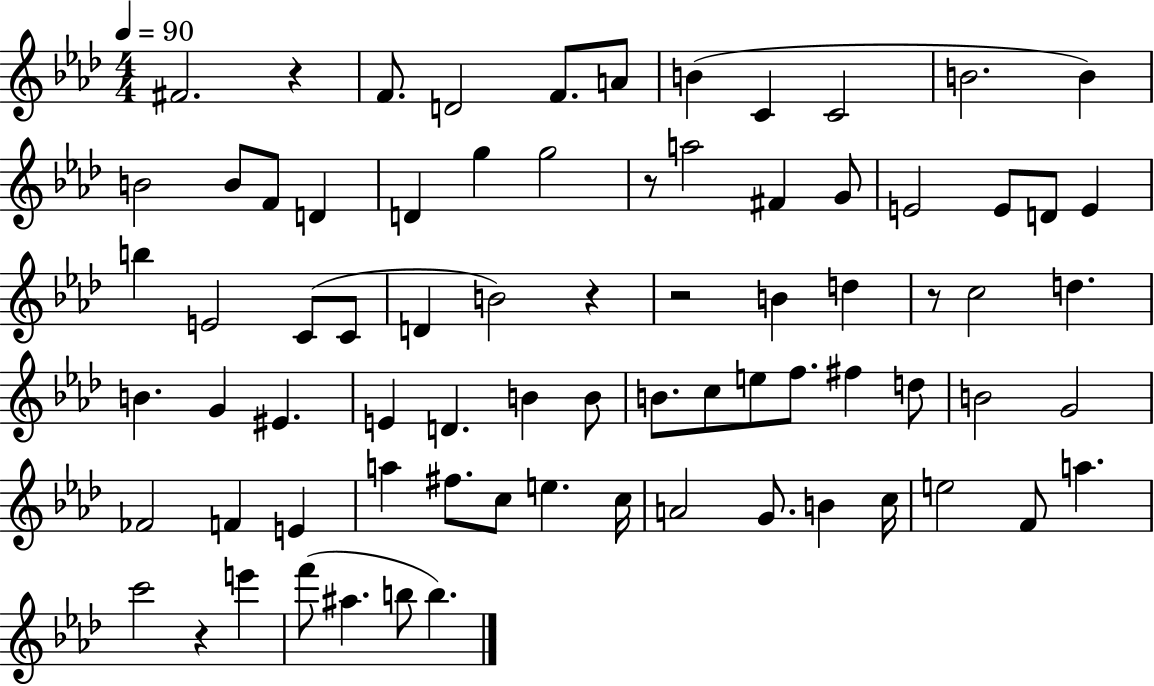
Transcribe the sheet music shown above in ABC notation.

X:1
T:
M:4/4
L:1/8
Q:1/4=90
K:Ab
^F6 z2 | F3/2 =D4 F3/2 =A | (=B2 C2 C4 | =B6 =B2) |
=B4 =B F =D2 | =D2 g2 g4 | z =a4 ^F2 G | =E4 =E =D =E2 |
=b2 =E4 (C C | =D2 =B4) z2 | z4 =B2 =d2 | z c4 =d3 |
=B3 G2 ^E3 | =E2 =D3 =B2 =B | =B3/2 c =e f3/2 ^f2 =d | =B4 G4 |
_F4 =F2 =E2 | =a2 ^f3/2 c =e3 c/2 | =A4 G3/2 =B2 c/2 | =e4 F =a3 |
c'4 z2 =e'2 | (f' ^a3 =b =b3) |]